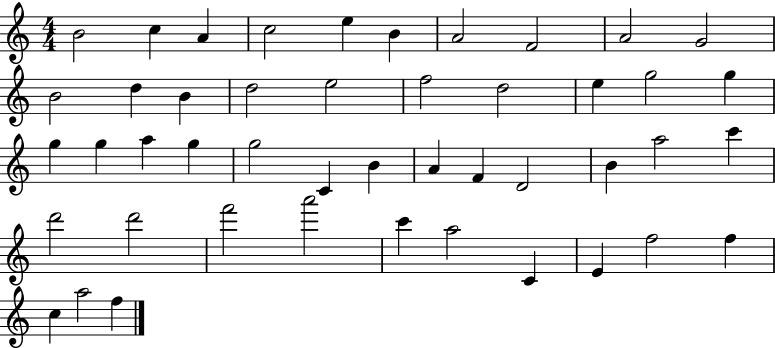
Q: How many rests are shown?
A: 0